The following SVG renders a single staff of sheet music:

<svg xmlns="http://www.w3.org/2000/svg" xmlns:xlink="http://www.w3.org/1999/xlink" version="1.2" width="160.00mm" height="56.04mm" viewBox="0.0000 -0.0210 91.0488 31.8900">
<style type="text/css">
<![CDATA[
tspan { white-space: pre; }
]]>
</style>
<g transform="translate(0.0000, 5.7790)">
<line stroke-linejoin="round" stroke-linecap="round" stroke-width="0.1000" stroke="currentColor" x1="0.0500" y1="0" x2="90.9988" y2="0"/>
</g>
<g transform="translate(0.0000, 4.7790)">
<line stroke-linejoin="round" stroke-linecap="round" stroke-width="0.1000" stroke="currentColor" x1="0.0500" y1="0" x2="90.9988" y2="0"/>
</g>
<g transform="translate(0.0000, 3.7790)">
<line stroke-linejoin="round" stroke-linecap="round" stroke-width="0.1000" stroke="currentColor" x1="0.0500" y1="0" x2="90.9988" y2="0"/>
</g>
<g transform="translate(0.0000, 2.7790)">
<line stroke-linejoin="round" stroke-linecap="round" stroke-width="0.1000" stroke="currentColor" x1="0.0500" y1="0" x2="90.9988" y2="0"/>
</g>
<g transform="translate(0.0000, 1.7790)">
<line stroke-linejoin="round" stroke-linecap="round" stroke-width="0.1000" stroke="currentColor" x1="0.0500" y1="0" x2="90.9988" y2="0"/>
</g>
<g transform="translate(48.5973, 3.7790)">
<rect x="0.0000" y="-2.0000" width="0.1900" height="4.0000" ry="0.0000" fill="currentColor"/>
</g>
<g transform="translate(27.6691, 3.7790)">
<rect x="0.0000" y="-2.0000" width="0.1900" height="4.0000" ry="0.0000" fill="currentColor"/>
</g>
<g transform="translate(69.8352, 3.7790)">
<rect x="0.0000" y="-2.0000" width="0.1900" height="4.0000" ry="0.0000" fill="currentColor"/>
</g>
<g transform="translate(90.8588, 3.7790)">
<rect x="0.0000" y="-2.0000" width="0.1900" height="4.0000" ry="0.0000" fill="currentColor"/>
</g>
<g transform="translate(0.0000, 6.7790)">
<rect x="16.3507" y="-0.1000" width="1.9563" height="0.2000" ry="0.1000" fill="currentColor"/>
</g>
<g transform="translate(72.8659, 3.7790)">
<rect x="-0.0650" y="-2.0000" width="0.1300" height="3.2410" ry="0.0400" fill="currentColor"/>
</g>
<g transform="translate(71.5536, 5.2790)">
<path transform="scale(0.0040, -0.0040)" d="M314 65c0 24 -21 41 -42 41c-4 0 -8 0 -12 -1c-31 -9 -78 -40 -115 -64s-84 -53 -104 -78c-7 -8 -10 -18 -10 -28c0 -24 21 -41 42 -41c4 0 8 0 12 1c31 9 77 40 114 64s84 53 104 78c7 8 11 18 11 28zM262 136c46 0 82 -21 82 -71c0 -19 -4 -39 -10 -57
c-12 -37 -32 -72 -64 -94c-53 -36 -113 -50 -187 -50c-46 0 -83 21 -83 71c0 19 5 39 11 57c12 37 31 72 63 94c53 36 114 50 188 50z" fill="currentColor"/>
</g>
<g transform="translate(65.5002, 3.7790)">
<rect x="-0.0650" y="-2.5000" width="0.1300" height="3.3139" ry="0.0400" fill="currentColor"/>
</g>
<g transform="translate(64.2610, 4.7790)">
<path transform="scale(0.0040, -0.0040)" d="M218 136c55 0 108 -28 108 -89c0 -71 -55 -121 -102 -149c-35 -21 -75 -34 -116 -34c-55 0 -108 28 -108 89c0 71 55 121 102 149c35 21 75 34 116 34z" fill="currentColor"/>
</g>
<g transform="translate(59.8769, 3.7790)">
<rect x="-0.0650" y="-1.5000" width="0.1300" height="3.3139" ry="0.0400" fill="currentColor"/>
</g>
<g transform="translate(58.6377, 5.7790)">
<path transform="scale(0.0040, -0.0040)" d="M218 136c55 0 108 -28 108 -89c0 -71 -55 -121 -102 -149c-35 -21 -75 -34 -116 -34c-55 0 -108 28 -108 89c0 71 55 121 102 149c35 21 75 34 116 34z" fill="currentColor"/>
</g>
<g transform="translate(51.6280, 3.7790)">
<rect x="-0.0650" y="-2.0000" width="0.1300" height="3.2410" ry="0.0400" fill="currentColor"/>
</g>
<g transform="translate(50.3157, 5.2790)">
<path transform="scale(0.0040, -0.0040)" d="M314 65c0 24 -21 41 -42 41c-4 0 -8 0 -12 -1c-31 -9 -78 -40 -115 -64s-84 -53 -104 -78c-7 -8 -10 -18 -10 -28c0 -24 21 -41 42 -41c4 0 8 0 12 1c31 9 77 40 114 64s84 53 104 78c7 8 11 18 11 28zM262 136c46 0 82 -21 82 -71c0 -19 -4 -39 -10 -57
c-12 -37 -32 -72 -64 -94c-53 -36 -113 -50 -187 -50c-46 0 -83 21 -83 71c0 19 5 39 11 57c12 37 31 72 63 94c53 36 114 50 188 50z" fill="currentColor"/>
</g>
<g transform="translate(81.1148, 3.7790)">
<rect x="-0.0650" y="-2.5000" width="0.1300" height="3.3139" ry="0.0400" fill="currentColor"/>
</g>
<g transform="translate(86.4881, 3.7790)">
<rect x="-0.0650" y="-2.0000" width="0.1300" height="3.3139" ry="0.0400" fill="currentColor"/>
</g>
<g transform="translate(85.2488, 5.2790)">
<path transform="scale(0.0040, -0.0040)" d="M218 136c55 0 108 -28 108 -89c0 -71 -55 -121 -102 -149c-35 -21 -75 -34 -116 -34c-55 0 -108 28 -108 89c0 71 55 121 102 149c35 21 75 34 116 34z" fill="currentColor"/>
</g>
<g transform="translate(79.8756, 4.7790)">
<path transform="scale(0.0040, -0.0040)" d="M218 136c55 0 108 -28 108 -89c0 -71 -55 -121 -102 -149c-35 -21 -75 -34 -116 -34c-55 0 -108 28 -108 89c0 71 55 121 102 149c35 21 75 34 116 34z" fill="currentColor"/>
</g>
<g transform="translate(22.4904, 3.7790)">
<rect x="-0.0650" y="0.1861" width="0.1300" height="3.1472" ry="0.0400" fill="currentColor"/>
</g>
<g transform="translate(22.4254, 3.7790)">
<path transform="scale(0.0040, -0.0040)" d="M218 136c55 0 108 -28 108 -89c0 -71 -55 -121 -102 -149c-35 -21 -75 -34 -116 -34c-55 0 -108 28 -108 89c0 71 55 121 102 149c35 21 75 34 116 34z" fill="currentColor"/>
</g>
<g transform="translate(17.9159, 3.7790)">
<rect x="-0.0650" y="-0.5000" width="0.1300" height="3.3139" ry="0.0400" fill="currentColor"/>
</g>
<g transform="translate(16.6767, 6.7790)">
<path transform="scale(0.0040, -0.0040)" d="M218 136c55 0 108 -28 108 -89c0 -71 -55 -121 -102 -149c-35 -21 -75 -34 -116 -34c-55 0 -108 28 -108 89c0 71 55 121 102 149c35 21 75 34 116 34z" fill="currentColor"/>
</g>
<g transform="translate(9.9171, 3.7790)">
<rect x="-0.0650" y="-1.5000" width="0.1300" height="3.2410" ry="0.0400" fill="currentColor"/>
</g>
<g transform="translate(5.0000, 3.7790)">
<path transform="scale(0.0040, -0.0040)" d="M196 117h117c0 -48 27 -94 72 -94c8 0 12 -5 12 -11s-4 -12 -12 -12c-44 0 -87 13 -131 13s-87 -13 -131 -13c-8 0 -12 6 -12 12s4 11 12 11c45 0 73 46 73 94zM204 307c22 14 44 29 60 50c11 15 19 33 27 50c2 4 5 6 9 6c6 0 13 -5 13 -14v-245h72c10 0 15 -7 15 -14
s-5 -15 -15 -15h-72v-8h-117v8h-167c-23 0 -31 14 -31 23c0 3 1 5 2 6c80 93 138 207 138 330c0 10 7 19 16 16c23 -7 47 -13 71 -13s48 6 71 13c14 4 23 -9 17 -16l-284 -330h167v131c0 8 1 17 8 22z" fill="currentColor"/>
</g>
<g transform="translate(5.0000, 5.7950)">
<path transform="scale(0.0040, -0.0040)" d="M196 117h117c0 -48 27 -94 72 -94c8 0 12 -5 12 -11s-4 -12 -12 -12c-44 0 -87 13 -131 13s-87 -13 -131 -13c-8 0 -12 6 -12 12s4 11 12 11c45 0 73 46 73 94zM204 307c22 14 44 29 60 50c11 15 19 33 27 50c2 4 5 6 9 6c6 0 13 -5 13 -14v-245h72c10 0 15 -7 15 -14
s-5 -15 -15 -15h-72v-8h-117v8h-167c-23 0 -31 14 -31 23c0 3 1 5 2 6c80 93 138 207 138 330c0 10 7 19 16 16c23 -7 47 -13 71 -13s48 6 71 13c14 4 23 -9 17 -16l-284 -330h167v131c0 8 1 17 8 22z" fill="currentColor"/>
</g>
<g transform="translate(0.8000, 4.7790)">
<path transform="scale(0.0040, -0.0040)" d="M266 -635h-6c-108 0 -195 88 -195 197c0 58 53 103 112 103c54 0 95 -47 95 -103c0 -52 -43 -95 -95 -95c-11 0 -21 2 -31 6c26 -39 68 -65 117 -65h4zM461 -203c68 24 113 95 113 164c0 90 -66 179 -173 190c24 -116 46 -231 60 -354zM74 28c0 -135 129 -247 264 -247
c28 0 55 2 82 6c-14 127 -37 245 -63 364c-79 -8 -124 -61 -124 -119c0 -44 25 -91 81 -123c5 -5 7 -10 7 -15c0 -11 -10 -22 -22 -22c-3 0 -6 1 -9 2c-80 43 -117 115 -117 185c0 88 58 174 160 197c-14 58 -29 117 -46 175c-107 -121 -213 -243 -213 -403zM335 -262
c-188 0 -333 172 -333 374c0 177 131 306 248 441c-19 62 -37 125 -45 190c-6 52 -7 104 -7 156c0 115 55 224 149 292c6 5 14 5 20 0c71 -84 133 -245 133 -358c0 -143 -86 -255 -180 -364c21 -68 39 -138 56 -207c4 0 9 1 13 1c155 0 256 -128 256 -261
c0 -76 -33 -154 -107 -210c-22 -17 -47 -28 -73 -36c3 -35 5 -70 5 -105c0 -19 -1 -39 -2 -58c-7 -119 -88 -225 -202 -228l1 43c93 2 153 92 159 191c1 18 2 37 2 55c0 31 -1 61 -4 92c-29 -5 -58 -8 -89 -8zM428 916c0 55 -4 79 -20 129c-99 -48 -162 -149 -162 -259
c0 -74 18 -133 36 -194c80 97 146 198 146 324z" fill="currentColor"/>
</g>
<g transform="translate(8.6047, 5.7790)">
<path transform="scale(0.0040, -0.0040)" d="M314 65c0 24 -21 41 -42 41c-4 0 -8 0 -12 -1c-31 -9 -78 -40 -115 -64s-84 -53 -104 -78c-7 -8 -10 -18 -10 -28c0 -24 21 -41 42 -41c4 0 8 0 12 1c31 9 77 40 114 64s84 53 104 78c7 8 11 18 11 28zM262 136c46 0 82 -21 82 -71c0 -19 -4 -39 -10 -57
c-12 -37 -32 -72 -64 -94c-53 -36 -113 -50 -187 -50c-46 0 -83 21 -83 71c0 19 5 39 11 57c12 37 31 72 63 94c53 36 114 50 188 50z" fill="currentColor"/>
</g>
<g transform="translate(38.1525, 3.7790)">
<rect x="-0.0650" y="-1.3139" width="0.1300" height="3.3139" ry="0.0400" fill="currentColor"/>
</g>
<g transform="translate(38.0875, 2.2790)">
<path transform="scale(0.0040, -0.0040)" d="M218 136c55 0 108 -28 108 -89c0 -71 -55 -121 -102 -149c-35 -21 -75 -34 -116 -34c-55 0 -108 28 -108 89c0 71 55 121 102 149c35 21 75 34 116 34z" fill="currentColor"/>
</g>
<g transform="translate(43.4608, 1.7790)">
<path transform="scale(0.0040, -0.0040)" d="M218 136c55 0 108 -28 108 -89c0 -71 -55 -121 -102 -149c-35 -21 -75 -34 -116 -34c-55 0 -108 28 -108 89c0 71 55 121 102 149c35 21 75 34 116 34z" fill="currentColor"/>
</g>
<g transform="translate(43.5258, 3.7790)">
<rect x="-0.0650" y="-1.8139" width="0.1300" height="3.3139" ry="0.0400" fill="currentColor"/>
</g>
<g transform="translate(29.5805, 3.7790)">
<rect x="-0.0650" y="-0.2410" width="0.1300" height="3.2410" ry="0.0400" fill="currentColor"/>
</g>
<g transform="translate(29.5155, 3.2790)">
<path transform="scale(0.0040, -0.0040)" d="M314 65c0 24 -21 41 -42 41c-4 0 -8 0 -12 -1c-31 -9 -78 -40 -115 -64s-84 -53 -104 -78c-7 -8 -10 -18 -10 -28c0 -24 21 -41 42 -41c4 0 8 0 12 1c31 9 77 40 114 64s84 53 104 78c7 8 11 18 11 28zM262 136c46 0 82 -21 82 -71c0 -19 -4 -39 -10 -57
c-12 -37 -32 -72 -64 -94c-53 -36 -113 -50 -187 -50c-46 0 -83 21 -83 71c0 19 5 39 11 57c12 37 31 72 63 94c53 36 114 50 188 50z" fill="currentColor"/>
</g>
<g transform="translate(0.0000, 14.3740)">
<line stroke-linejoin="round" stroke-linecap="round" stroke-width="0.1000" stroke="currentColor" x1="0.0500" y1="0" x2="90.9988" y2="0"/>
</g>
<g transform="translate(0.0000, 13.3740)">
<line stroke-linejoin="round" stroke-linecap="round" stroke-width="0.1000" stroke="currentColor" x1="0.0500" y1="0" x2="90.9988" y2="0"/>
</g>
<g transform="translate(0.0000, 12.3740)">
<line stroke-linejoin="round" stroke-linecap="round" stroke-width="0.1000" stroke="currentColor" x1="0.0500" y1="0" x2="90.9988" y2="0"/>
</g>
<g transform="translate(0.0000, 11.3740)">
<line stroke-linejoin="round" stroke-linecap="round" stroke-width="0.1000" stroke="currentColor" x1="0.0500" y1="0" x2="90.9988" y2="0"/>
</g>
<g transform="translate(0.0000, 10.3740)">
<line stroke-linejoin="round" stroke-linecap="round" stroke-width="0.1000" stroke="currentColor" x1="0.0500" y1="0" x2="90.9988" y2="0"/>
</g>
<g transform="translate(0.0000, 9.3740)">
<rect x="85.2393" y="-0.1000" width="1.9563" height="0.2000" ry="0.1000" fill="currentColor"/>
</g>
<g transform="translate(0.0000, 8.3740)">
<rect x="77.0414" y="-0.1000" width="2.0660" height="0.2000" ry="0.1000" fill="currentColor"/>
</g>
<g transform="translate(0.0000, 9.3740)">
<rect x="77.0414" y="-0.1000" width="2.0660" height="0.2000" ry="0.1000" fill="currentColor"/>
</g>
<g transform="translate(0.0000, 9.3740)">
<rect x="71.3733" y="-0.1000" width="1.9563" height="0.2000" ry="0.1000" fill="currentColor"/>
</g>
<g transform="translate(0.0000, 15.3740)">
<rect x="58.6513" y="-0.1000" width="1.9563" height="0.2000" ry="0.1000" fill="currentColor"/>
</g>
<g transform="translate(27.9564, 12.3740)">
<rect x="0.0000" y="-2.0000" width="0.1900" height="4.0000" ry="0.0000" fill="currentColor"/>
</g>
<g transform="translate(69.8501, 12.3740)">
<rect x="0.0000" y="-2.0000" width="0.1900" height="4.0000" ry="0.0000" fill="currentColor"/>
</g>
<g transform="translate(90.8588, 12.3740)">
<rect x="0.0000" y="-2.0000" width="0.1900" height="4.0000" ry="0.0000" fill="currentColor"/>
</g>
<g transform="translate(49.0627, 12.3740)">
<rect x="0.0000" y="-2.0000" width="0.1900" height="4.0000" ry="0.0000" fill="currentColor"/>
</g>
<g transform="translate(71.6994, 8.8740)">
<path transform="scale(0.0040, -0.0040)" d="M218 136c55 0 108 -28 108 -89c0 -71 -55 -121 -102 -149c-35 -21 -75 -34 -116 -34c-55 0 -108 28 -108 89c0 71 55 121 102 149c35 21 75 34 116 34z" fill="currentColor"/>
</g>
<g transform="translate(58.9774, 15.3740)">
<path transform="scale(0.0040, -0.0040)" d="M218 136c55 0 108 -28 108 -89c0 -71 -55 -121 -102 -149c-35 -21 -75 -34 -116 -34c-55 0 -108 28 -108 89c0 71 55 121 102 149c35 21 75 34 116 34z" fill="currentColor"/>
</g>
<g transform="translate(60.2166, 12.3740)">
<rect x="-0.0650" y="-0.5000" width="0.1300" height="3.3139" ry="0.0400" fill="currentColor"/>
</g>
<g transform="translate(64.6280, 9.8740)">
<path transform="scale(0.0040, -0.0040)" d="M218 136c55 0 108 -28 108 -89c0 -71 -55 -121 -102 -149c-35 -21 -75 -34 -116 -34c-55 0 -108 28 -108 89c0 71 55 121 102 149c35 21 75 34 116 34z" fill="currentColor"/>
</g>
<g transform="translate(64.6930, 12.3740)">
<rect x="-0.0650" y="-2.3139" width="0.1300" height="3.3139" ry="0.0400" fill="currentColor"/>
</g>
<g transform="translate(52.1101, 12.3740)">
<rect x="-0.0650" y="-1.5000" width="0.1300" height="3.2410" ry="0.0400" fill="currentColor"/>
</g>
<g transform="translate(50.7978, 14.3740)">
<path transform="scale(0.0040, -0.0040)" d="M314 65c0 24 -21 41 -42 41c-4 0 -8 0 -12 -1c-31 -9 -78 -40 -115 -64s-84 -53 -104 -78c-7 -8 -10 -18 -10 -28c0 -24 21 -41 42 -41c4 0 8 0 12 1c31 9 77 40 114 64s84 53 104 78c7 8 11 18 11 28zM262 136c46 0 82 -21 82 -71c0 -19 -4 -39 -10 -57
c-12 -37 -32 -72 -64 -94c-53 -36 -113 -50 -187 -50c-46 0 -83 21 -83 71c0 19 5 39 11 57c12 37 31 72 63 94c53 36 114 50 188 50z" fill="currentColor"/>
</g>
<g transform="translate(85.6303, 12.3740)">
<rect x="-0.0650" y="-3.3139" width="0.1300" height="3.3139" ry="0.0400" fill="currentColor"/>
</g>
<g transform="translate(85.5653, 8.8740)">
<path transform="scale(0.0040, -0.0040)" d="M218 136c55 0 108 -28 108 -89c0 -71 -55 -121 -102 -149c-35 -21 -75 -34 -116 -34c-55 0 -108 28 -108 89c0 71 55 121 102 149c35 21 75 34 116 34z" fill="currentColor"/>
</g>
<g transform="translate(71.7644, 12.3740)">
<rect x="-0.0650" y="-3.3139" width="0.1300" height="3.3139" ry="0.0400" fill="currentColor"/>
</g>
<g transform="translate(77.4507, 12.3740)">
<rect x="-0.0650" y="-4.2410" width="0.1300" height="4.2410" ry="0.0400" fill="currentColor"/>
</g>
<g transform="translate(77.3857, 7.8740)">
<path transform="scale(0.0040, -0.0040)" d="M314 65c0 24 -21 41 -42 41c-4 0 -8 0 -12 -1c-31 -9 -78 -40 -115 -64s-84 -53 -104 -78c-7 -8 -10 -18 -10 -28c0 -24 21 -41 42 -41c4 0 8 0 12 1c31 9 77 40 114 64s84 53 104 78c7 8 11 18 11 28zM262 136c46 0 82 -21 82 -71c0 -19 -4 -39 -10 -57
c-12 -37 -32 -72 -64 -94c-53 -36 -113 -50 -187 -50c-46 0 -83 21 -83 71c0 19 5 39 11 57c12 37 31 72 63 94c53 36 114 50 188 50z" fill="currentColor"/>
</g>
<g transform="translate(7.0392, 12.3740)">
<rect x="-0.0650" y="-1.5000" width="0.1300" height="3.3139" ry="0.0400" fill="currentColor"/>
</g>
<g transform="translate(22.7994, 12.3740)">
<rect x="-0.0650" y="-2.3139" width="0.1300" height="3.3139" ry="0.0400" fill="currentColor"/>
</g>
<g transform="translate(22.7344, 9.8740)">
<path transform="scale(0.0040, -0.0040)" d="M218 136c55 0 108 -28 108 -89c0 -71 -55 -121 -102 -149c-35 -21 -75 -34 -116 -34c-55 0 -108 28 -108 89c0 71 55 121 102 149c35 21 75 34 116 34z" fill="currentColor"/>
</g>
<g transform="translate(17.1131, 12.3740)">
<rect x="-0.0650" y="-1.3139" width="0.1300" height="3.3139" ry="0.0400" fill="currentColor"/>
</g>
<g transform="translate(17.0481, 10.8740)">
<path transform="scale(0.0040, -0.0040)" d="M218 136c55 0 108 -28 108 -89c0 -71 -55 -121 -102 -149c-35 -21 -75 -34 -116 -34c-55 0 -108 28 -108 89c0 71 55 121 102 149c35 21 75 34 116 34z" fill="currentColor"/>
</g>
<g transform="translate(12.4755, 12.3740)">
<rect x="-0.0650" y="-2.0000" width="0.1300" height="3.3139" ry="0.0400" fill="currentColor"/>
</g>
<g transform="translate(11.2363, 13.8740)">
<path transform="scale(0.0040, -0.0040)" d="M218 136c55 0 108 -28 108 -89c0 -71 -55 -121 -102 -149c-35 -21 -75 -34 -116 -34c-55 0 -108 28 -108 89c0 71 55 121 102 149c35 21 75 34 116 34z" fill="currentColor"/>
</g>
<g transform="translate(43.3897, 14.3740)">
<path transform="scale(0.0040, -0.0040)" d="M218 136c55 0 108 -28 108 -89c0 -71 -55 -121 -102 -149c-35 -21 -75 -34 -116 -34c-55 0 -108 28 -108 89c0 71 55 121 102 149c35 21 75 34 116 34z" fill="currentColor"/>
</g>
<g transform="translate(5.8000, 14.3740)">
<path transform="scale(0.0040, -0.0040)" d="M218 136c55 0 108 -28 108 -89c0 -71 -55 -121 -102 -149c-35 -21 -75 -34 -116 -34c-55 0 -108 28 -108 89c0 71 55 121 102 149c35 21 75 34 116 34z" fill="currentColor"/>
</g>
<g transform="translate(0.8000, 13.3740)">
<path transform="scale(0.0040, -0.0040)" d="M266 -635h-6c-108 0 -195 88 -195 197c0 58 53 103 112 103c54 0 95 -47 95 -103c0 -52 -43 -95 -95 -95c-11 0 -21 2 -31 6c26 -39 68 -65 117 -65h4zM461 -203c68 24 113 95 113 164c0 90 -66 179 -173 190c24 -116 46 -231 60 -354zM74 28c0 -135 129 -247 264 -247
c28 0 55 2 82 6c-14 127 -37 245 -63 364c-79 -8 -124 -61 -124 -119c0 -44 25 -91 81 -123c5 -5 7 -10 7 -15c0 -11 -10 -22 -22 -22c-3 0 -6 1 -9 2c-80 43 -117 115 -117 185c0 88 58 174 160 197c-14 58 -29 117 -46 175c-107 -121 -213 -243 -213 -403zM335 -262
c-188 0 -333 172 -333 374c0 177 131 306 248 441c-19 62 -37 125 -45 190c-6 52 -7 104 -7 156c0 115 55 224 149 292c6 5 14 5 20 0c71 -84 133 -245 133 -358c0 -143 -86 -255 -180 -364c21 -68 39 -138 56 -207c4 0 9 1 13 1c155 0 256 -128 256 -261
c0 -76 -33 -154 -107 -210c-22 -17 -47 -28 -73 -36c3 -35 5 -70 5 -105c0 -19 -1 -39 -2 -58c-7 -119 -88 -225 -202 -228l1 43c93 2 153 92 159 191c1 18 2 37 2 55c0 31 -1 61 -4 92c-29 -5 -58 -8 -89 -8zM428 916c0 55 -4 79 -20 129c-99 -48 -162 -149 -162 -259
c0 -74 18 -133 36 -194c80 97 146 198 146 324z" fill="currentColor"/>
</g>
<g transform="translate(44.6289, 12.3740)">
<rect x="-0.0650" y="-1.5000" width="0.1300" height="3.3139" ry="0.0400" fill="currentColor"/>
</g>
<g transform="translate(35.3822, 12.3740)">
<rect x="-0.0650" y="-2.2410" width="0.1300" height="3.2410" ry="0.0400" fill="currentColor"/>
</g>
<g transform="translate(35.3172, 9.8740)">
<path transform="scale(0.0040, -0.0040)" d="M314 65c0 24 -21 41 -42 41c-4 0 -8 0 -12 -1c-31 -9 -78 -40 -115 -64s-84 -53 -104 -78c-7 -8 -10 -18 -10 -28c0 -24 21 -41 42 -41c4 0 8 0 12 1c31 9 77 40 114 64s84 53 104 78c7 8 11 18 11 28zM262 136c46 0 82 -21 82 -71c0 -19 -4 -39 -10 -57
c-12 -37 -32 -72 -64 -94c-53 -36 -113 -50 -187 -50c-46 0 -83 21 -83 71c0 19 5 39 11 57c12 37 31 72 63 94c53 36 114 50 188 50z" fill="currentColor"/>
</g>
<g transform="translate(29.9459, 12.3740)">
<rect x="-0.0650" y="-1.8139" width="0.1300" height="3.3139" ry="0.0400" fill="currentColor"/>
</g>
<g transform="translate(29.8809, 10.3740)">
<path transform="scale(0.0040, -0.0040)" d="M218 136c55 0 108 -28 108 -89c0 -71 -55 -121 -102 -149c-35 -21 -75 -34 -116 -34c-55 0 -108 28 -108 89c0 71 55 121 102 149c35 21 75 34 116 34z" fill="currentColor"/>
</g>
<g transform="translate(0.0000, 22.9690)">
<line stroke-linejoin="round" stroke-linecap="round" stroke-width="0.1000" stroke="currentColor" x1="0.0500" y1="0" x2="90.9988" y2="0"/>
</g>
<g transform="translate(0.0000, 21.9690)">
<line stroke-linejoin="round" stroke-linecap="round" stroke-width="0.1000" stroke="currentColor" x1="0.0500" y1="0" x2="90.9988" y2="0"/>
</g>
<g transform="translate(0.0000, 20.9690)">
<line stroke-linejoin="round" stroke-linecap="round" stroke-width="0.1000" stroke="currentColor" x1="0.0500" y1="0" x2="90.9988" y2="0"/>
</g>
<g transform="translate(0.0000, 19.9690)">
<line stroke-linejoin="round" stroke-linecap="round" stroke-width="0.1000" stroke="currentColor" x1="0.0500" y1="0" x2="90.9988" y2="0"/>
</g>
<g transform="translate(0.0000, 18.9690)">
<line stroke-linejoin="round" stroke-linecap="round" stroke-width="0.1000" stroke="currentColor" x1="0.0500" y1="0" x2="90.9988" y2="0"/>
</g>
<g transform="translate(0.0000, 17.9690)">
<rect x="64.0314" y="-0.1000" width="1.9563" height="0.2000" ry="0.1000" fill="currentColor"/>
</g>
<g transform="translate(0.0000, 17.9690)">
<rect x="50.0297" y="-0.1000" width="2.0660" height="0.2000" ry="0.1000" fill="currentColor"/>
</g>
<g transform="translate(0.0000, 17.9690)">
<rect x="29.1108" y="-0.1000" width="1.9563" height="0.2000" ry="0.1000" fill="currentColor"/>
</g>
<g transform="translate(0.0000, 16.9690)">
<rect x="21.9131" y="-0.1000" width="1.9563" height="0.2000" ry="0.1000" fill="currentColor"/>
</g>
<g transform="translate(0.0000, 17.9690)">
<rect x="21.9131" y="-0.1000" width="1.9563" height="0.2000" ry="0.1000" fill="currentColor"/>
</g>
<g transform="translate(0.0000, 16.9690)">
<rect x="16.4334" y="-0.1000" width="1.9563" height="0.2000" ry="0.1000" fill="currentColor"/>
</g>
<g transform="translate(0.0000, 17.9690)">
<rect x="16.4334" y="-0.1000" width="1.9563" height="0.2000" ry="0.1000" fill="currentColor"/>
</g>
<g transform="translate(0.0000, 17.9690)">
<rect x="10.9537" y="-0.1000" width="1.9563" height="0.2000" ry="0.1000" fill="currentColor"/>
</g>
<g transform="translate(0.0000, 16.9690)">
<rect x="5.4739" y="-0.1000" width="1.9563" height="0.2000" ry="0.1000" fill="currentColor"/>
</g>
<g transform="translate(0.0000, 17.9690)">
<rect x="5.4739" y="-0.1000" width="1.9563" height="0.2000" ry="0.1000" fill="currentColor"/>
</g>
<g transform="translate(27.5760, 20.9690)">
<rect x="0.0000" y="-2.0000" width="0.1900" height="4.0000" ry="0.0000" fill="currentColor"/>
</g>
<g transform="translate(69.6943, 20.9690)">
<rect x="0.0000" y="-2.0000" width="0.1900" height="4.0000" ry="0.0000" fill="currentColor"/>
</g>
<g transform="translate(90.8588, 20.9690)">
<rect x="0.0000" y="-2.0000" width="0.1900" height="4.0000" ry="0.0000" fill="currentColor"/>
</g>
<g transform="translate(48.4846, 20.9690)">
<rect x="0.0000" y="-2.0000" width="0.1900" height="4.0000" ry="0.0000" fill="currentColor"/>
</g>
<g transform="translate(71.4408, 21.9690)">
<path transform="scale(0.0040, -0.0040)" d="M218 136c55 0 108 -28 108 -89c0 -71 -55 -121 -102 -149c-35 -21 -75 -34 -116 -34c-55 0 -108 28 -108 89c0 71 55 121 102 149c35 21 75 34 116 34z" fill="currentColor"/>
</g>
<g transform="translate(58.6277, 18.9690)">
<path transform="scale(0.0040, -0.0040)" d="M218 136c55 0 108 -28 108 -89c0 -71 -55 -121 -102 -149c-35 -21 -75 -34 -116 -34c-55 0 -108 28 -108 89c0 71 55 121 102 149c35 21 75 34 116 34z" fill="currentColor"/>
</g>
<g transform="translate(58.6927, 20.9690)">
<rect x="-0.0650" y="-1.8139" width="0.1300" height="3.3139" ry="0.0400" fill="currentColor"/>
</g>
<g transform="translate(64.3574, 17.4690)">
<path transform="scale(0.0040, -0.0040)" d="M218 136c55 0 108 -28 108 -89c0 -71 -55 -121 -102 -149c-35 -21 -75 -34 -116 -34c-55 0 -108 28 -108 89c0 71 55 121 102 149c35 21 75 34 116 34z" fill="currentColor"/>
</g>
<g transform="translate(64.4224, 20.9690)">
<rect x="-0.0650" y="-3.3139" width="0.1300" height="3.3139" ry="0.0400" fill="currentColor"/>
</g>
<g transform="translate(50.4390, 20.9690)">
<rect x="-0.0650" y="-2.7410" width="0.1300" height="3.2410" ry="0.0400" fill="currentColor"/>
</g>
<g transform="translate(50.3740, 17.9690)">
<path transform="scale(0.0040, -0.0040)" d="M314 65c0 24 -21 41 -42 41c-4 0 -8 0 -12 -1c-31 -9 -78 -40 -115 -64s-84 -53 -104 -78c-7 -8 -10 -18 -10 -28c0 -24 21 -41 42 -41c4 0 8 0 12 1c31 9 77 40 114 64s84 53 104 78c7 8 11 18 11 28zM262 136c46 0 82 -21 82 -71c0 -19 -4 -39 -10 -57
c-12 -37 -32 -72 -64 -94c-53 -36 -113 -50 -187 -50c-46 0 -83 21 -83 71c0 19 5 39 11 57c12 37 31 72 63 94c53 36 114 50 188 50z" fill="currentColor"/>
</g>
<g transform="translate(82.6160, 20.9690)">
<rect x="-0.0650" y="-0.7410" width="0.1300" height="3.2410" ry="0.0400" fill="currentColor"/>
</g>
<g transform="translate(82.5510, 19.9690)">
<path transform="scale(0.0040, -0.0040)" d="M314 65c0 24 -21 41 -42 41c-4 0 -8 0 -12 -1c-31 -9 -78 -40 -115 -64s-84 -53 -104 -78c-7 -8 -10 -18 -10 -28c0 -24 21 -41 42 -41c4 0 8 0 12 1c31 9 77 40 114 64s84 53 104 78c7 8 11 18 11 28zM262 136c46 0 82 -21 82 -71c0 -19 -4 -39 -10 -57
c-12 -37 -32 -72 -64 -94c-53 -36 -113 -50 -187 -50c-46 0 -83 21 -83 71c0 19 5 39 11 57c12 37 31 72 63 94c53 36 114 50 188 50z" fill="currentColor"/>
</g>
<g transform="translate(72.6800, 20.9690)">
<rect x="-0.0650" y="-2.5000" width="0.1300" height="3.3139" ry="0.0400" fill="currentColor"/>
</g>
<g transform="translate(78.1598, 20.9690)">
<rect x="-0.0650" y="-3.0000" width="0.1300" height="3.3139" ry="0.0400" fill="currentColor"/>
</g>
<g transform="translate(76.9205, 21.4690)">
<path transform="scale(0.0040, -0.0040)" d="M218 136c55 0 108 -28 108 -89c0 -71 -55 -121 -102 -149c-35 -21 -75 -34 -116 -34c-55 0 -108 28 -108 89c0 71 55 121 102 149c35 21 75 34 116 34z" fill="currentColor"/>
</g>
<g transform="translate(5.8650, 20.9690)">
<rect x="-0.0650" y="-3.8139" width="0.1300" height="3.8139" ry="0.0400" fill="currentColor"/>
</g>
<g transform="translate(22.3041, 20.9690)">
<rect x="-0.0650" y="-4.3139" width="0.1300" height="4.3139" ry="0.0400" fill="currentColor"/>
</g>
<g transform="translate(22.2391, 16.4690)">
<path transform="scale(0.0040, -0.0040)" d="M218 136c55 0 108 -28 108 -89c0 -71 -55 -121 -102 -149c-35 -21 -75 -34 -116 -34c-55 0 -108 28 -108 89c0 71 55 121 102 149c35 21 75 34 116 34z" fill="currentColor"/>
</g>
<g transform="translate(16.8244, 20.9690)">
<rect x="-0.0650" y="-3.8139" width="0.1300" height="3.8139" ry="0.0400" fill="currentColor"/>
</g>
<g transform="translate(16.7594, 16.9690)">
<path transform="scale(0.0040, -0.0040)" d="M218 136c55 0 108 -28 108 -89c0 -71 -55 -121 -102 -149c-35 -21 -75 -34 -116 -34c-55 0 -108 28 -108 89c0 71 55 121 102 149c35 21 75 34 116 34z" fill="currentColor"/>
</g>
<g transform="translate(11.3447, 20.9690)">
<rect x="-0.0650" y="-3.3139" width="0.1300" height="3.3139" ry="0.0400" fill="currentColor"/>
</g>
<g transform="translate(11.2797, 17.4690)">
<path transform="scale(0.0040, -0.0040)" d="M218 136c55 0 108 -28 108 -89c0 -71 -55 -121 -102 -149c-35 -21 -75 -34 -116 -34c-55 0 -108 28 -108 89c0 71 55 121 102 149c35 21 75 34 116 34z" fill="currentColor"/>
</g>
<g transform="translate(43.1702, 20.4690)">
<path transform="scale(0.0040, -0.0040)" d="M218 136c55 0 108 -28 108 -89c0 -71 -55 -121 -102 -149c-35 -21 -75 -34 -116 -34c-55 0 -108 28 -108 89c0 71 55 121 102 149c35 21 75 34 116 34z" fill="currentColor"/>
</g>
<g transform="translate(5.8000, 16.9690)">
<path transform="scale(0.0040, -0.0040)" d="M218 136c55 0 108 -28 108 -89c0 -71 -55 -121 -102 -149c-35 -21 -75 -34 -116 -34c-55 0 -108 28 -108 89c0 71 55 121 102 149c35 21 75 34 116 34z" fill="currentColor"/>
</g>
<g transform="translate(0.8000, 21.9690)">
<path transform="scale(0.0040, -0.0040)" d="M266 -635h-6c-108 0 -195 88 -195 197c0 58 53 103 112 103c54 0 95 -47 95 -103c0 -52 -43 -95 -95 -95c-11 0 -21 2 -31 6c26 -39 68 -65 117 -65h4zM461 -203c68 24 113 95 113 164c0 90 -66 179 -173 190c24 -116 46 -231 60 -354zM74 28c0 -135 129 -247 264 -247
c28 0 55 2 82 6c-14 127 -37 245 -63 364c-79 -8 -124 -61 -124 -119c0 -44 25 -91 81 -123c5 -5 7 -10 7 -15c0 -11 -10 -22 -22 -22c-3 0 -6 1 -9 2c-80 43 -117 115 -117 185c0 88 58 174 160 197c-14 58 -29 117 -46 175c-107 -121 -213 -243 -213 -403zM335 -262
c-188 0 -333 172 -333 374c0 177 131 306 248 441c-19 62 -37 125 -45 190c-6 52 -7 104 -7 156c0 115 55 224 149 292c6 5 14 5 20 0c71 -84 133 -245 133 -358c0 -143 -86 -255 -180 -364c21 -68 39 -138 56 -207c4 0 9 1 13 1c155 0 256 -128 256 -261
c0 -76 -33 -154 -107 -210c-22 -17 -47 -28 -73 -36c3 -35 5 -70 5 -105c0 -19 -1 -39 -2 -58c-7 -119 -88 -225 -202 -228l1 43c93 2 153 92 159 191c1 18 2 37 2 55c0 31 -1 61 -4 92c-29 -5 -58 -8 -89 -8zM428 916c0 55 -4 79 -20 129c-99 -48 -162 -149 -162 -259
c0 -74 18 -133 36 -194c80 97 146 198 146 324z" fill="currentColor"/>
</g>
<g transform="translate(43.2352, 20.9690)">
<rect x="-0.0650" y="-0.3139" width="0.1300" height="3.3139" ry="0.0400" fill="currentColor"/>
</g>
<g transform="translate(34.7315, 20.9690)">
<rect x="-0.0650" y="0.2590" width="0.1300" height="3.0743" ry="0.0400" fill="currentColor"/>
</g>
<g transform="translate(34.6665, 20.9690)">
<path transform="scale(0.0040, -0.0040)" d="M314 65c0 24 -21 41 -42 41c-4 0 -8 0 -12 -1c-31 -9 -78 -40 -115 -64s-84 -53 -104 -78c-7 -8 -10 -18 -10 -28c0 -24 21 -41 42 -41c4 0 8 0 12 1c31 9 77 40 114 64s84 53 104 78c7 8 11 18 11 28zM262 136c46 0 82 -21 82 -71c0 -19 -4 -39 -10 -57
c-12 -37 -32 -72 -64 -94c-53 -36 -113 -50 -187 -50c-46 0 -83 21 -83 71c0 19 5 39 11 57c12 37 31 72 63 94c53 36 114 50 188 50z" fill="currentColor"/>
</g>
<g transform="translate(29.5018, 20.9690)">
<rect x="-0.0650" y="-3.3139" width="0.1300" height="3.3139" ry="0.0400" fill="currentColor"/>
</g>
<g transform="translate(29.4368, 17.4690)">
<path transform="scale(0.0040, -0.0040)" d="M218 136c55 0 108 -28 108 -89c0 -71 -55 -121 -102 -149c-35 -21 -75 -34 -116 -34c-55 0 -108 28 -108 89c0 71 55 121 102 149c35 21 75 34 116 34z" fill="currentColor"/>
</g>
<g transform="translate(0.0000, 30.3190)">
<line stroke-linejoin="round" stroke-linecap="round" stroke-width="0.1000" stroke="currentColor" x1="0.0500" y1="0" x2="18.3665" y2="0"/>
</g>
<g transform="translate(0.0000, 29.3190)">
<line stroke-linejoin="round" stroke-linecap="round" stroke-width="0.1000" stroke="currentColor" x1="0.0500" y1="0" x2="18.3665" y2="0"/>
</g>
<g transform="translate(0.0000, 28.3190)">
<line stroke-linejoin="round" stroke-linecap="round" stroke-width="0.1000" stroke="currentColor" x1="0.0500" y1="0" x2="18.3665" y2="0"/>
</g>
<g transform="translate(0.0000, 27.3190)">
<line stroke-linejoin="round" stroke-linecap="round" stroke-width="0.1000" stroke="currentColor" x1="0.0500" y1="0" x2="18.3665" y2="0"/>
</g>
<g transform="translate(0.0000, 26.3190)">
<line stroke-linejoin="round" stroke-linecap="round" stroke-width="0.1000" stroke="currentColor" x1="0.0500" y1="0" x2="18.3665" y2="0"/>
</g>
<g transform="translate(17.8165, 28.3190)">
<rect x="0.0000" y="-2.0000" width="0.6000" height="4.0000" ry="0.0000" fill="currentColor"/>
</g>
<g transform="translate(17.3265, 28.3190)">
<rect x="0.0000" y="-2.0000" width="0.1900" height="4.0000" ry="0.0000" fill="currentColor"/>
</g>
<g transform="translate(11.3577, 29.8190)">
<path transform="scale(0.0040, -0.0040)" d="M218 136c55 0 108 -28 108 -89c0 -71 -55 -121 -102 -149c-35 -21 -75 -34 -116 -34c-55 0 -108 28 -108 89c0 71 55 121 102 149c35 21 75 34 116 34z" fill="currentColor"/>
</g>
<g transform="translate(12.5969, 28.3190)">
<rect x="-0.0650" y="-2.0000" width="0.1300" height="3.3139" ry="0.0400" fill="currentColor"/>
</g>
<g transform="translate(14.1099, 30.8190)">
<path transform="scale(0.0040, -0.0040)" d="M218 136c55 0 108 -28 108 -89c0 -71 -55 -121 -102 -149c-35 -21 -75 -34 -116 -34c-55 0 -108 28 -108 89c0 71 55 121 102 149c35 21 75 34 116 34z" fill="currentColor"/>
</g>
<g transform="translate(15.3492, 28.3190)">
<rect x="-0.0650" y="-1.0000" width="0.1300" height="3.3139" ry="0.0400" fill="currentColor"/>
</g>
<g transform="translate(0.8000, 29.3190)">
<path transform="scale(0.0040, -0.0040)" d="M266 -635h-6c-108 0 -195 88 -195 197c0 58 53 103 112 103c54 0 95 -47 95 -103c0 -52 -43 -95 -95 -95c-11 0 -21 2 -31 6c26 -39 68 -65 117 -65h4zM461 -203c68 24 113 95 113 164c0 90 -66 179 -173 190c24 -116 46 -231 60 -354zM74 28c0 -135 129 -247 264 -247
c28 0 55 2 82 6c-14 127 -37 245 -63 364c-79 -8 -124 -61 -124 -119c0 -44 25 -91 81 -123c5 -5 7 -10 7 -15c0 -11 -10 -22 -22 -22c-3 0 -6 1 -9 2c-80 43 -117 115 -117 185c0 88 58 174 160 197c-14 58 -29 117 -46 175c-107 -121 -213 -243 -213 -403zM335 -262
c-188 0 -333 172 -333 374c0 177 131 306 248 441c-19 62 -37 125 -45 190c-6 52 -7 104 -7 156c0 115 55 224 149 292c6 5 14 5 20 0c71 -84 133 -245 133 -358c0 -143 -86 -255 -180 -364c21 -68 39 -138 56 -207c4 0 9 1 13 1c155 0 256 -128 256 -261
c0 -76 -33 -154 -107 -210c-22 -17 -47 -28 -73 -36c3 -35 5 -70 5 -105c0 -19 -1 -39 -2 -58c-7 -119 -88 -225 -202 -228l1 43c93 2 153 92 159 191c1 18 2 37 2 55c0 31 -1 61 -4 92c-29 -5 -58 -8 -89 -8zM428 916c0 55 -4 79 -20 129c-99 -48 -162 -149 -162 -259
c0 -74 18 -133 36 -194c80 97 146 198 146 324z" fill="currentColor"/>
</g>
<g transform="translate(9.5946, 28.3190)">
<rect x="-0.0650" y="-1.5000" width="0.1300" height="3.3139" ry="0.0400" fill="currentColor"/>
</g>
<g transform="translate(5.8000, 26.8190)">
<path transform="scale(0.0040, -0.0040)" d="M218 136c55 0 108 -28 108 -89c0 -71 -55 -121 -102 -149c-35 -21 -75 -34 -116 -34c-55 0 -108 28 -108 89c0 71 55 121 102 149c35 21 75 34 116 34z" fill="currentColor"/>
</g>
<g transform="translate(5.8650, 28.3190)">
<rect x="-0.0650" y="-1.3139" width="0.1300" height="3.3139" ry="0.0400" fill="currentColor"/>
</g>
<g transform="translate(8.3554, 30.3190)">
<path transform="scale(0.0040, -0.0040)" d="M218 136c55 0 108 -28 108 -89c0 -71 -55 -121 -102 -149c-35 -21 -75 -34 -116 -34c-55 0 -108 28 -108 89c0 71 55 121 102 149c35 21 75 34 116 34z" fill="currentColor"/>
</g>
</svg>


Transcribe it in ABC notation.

X:1
T:
M:4/4
L:1/8
K:C
E4 C2 B2 | c4 e2 f2 | F4 E2 G2 | F4 G2 F2 |
E2 F2 e2 g2 | f2 g4 E2 | E4 C2 g2 | b2 d'4 b2 |
c'2 b2 c'2 d'2 | b2 B4 c2 | a4 f2 b2 | G2 A2 d4 |
e2 E2 F2 D2 |]